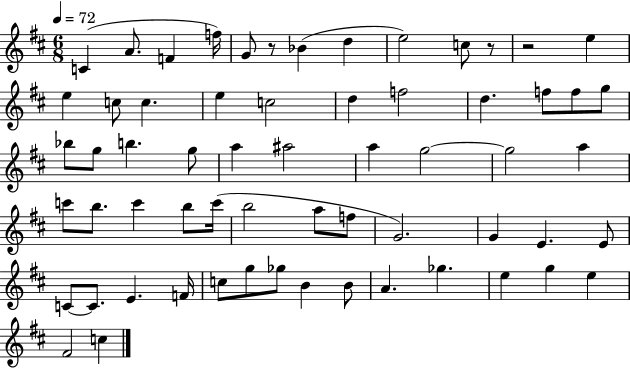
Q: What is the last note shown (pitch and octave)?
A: C5